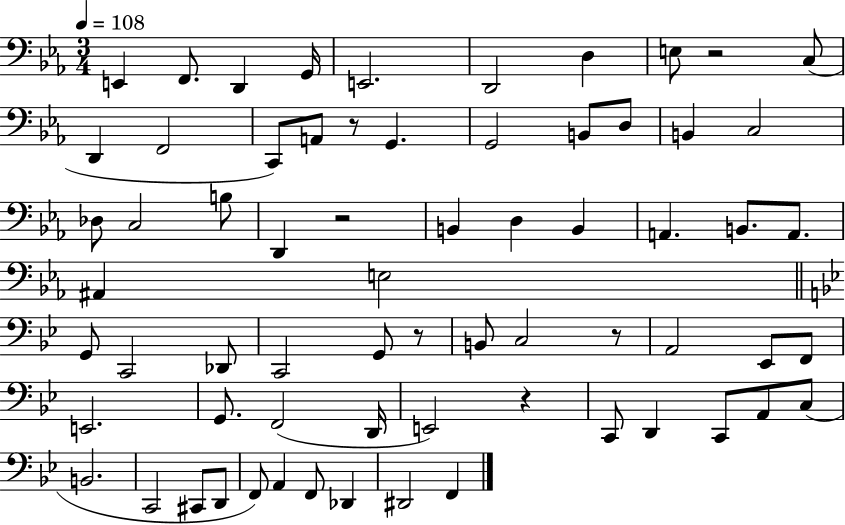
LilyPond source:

{
  \clef bass
  \numericTimeSignature
  \time 3/4
  \key ees \major
  \tempo 4 = 108
  e,4 f,8. d,4 g,16 | e,2. | d,2 d4 | e8 r2 c8( | \break d,4 f,2 | c,8) a,8 r8 g,4. | g,2 b,8 d8 | b,4 c2 | \break des8 c2 b8 | d,4 r2 | b,4 d4 b,4 | a,4. b,8. a,8. | \break ais,4 e2 | \bar "||" \break \key g \minor g,8 c,2 des,8 | c,2 g,8 r8 | b,8 c2 r8 | a,2 ees,8 f,8 | \break e,2. | g,8. f,2( d,16 | e,2) r4 | c,8 d,4 c,8 a,8 c8( | \break b,2. | c,2 cis,8 d,8 | f,8) a,4 f,8 des,4 | dis,2 f,4 | \break \bar "|."
}